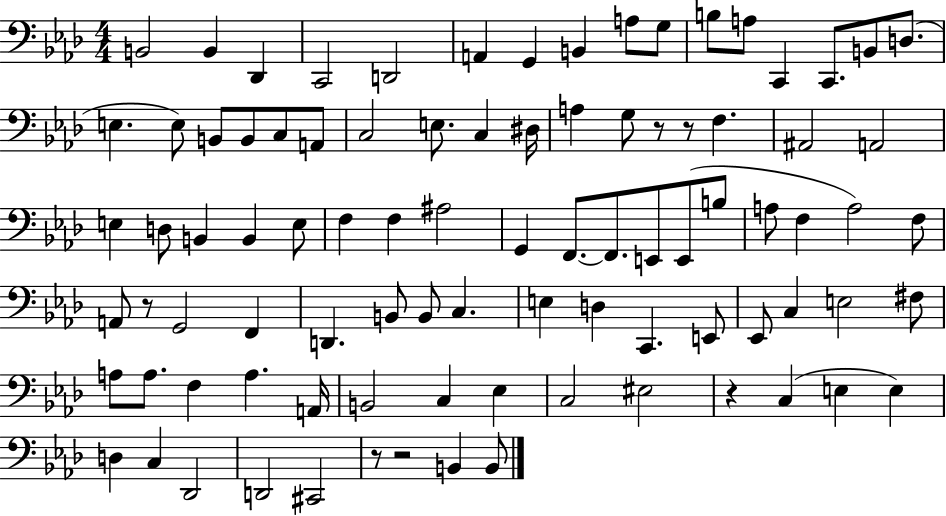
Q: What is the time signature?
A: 4/4